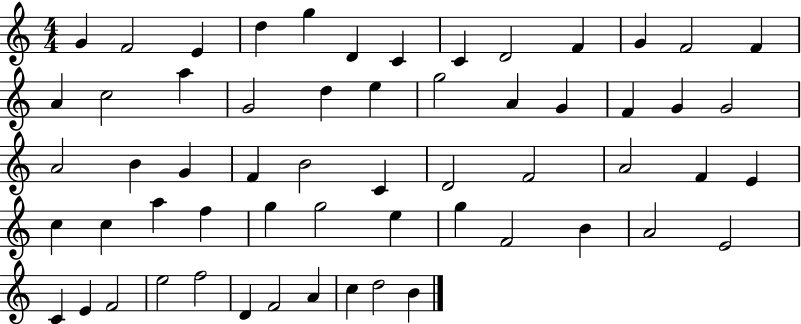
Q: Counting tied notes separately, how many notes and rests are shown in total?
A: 59